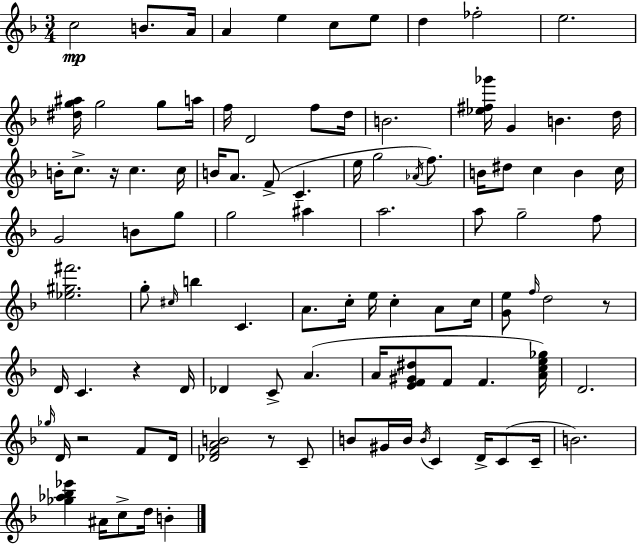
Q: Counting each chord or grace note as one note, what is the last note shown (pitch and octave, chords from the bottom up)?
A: B4